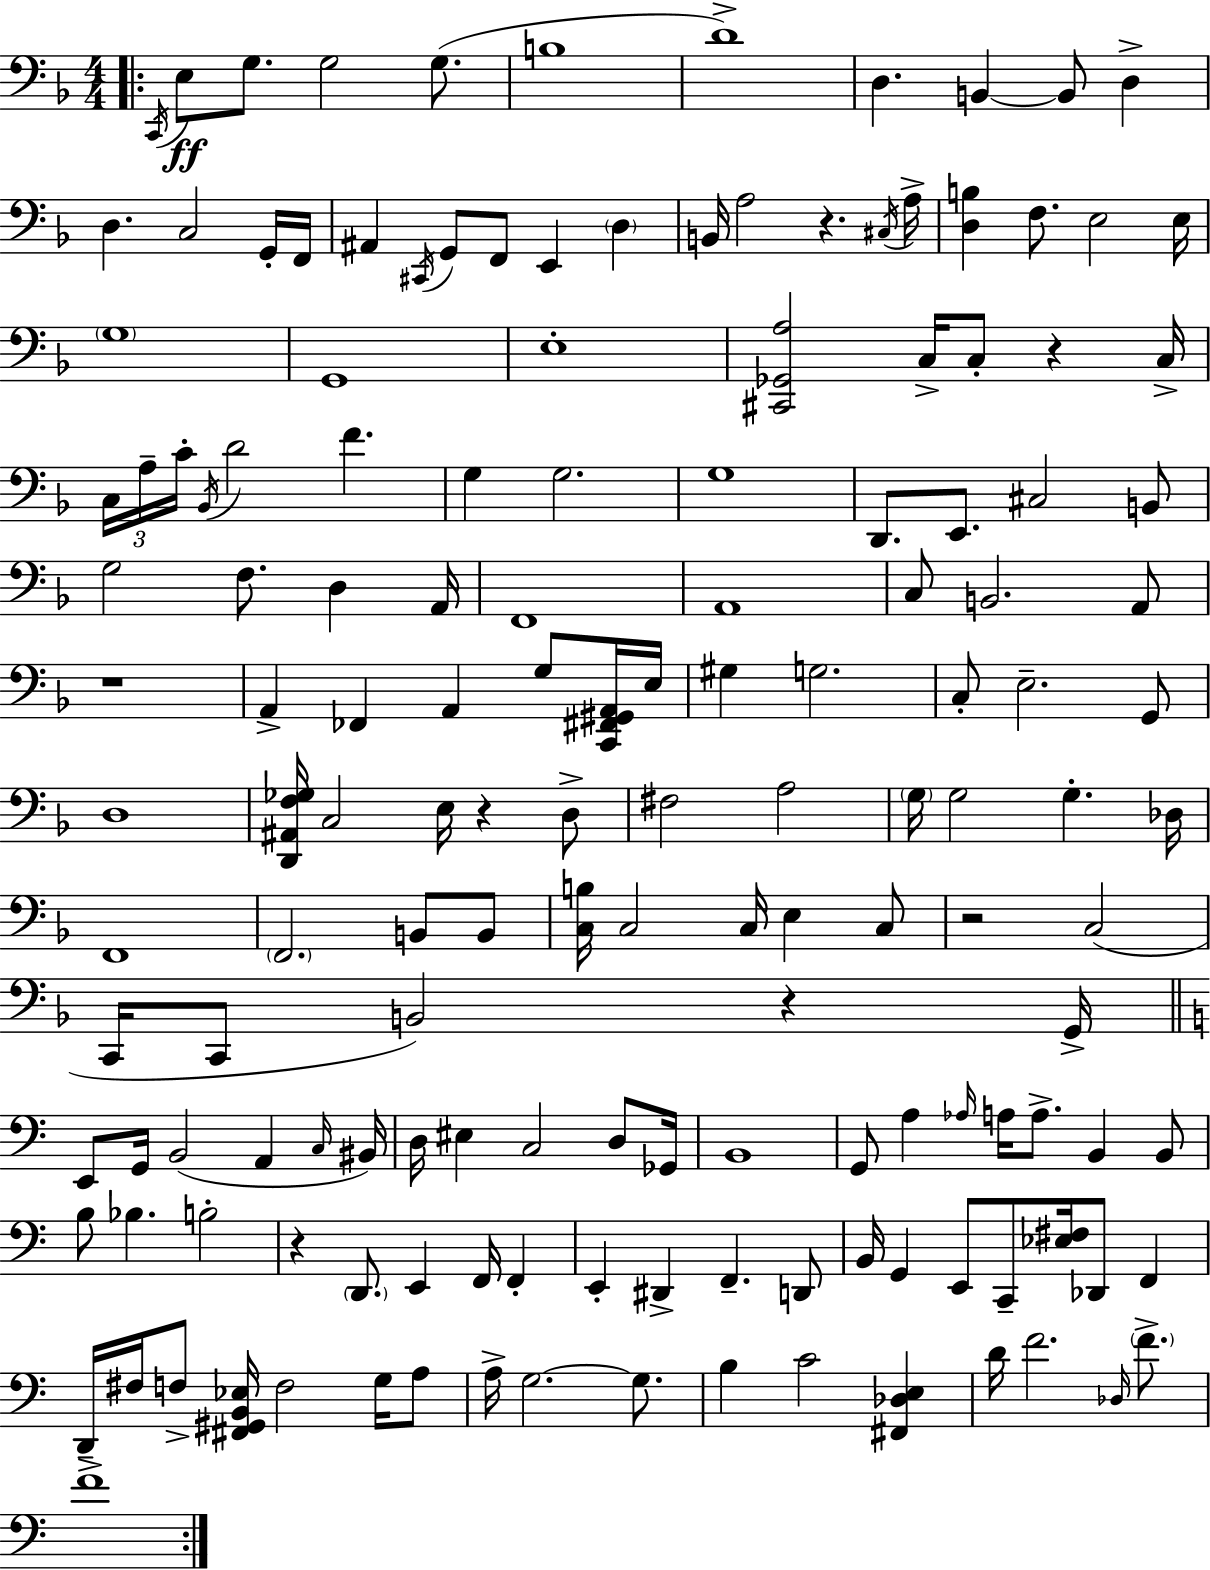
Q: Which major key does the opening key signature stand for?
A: F major